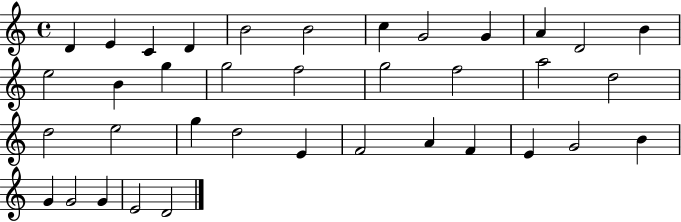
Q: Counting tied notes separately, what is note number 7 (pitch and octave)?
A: C5